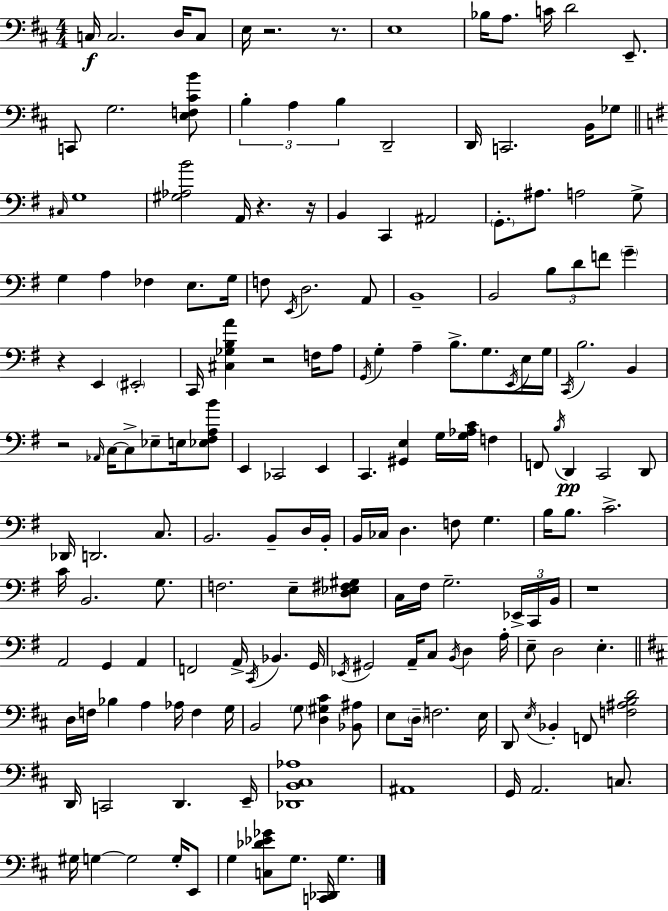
{
  \clef bass
  \numericTimeSignature
  \time 4/4
  \key d \major
  c16\f c2. d16 c8 | e16 r2. r8. | e1 | bes16 a8. c'16 d'2 e,8.-- | \break c,8 g2. <e f cis' b'>8 | \tuplet 3/2 { b4-. a4 b4 } d,2-- | d,16 c,2. b,16 ges8 | \bar "||" \break \key g \major \grace { cis16 } g1 | <gis aes b'>2 a,16 r4. r16 | b,4 c,4 ais,2 | \parenthesize g,8.-. ais8. a2 g8-> | \break g4 a4 fes4 e8. g16 | f8 \acciaccatura { e,16 } d2. a,8 | b,1-- | b,2 \tuplet 3/2 { b8 d'8 f'8 } \parenthesize g'4-- | \break r4 e,4 \parenthesize eis,2-. | c,16 <cis ges b a'>4 r2 f16 a8 | \acciaccatura { g,16 } g4-. a4-- b8.-> g8. \acciaccatura { e,16 } e16 g16 | \acciaccatura { c,16 } b2. b,4 | \break r2 \grace { aes,16 } c16~ c8-> ees8-- e16 <ees fis a b'>8 | e,4 ces,2 e,4 | c,4. <gis, e>4 g16 <g aes c'>16 f4 | f,8 \acciaccatura { b16 } d,4\pp c,2 d,8 | \break des,16 d,2. c8. | b,2. b,8-- d16 b,16-. | b,16 ces16 d4. f8 g4. | b16 b8. c'2.-> | \break c'16 b,2. g8. | f2. e8-- <d ees fis gis>8 | c16 fis16 g2.-- \tuplet 3/2 { ees,16-> c,16 b,16 } | r1 | \break a,2 g,4 a,4 | f,2 a,16-> \acciaccatura { c,16 } bes,4. g,16 | \acciaccatura { ees,16 } gis,2 a,16-- c8 \acciaccatura { b,16 } d4 a16-. | e8-- d2 e4.-. | \break \bar "||" \break \key d \major d16 f16 bes4 a4 aes16 f4 g16 | b,2 \parenthesize g8 <d gis cis'>4 <bes, ais>8 | e8 \parenthesize d16-- f2. e16 | d,8 \acciaccatura { e16 } bes,4-. f,8 <f ais b d'>2 | \break d,16 c,2 d,4. e,16-- | <des, b, cis aes>1 | ais,1 | g,16 a,2. c8. | \break gis16 g4~ g2 g16-. e,8 | g4 <c des' ees' ges'>8 g8. <c, des,>16 g4. | \bar "|."
}